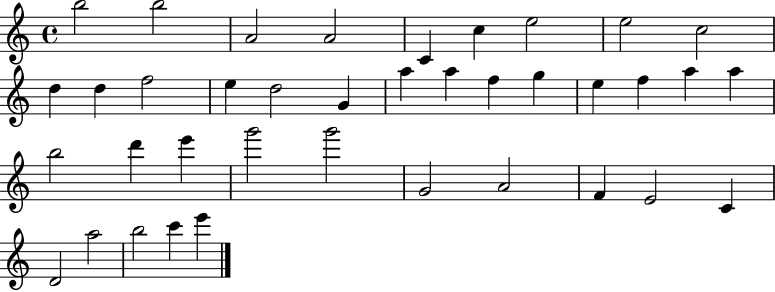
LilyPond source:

{
  \clef treble
  \time 4/4
  \defaultTimeSignature
  \key c \major
  b''2 b''2 | a'2 a'2 | c'4 c''4 e''2 | e''2 c''2 | \break d''4 d''4 f''2 | e''4 d''2 g'4 | a''4 a''4 f''4 g''4 | e''4 f''4 a''4 a''4 | \break b''2 d'''4 e'''4 | g'''2 g'''2 | g'2 a'2 | f'4 e'2 c'4 | \break d'2 a''2 | b''2 c'''4 e'''4 | \bar "|."
}